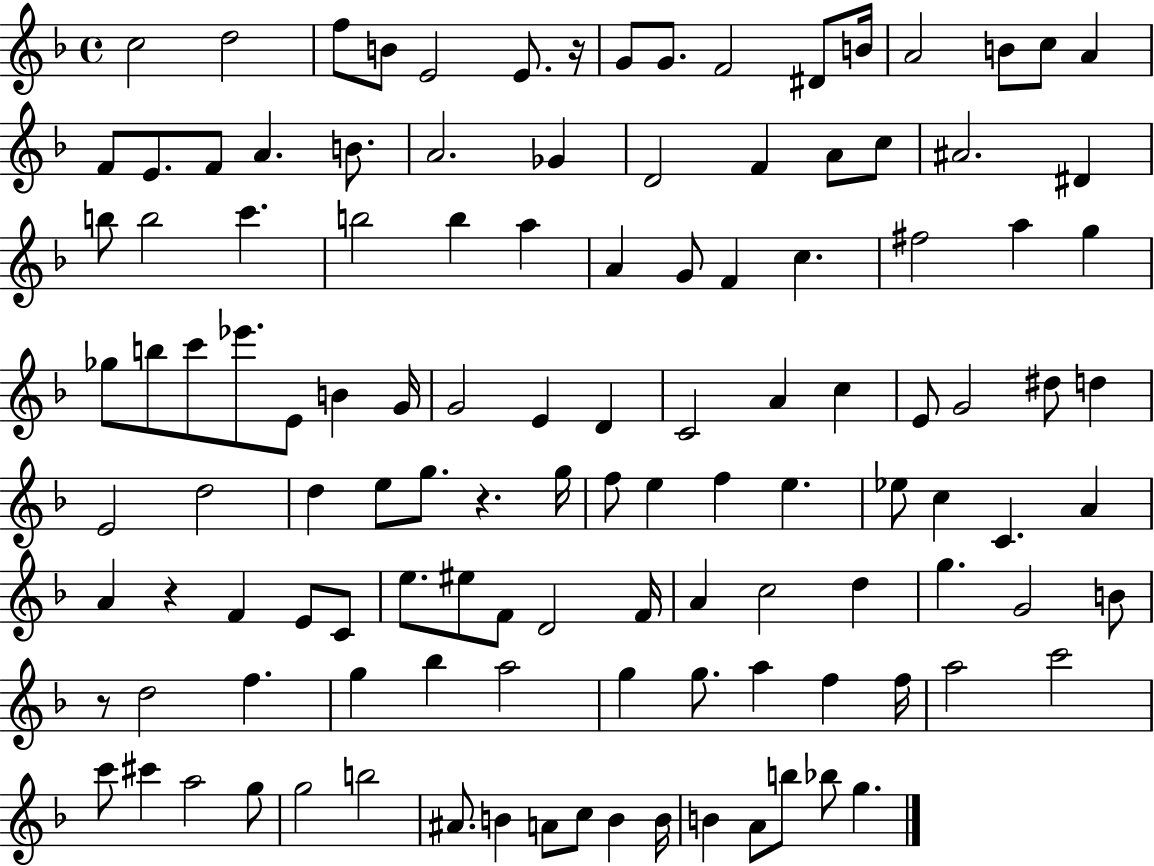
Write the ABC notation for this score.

X:1
T:
M:C
L:1/8
K:F
c4 d4 | f =B E4 E3/2 z/2 | G G3/2 F4 ^D =B/2 | A4 =B c A2 |
F E3/2 F A3 =B3/2 | A6 _G2 | D4 F2 A c | ^A6 ^D2 |
=b =b4 c'3 | =b4 =b2 a2 | A2 G F2 c3 | ^f4 a2 g2 |
_g =b c' _e'3/2 =E =B2 =G/2 | G4 E2 D2 | C4 A2 c2 | E G4 ^d =d2 |
E4 d4 | d2 e g3/2 z3 g/2 | f e2 f2 e3 | _e c2 C3 A2 |
A2 z2 F2 E C | e3/2 ^e F D4 F/2 | A2 c4 d2 | g3 G4 =B |
z d4 f3 | g2 b2 a4 | g2 g3/2 a2 f2 f/2 | a4 c'4 |
c' ^c'2 a4 g | g4 =b4 | ^A3/2 =B2 =A c =B2 =B/2 | =B2 A =b _b g3 |]